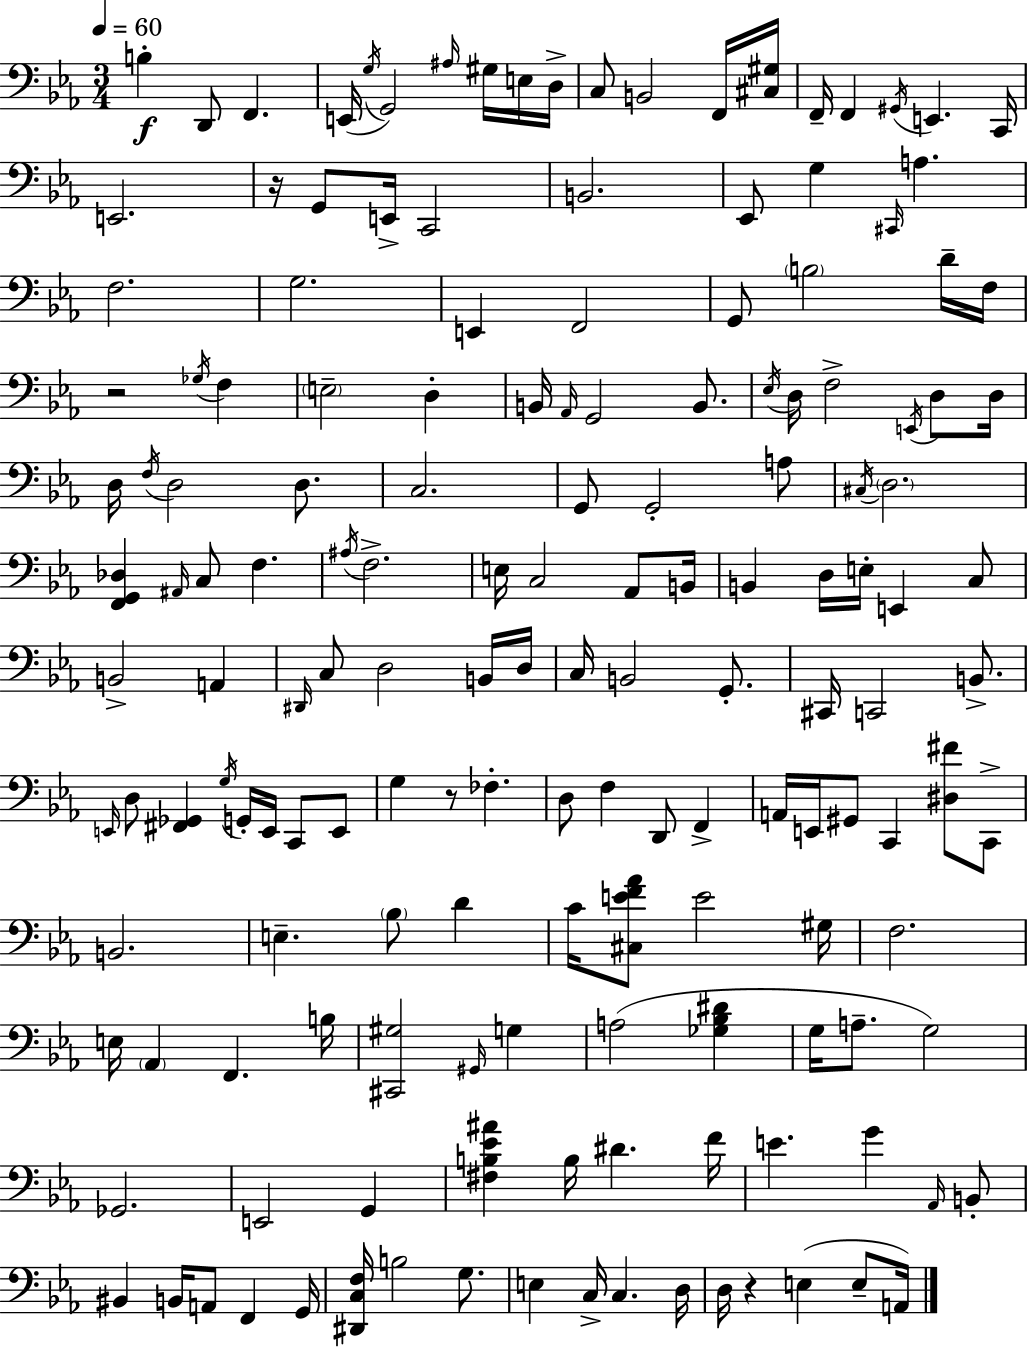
B3/q D2/e F2/q. E2/s {G3/s} G2/h {A#3/s} G#3/s E3/s D3/s C3/e B2/h F2/s [C#3,G#3]/s F2/s F2/q {G#2/s} E2/q. C2/s E2/h. R/s G2/e E2/s C2/h B2/h. Eb2/e G3/q {C#2/s} A3/q. F3/h. G3/h. E2/q F2/h G2/e B3/h D4/s F3/s R/h {Gb3/s} F3/q E3/h D3/q B2/s {Ab2/s} G2/h B2/e. {Eb3/s} D3/s F3/h {E2/s} D3/e D3/s D3/s {F3/s} D3/h D3/e. C3/h. G2/e G2/h A3/e {C#3/s} D3/h. [F2,G2,Db3]/q {A#2/s} C3/e F3/q. {A#3/s} F3/h. E3/s C3/h Ab2/e B2/s B2/q D3/s E3/s E2/q C3/e B2/h A2/q {D#2/s} C3/e D3/h B2/s D3/s C3/s B2/h G2/e. C#2/s C2/h B2/e. {E2/s} D3/e [F#2,Gb2]/q {G3/s} G2/s E2/s C2/e E2/e G3/q R/e Fb3/q. D3/e F3/q D2/e F2/q A2/s E2/s G#2/e C2/q [D#3,F#4]/e C2/e B2/h. E3/q. Bb3/e D4/q C4/s [C#3,E4,F4,Ab4]/e E4/h G#3/s F3/h. E3/s Ab2/q F2/q. B3/s [C#2,G#3]/h {G#2/s} G3/q A3/h [Gb3,Bb3,D#4]/q G3/s A3/e. G3/h Gb2/h. E2/h G2/q [F#3,B3,Eb4,A#4]/q B3/s D#4/q. F4/s E4/q. G4/q {Ab2/s} B2/e B#2/q B2/s A2/e F2/q G2/s [D#2,C3,F3]/s B3/h G3/e. E3/q C3/s C3/q. D3/s D3/s R/q E3/q E3/e A2/s